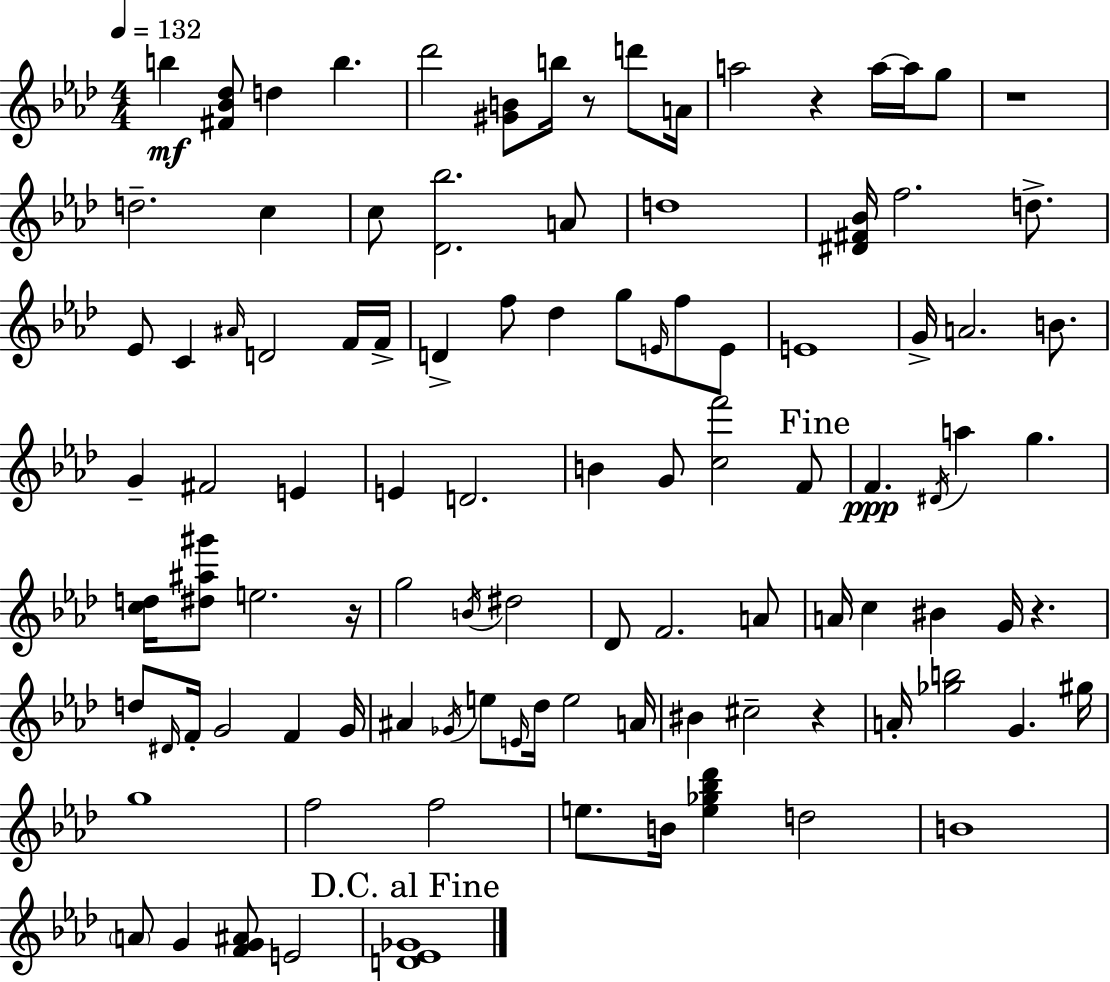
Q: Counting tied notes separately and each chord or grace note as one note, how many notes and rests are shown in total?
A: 103